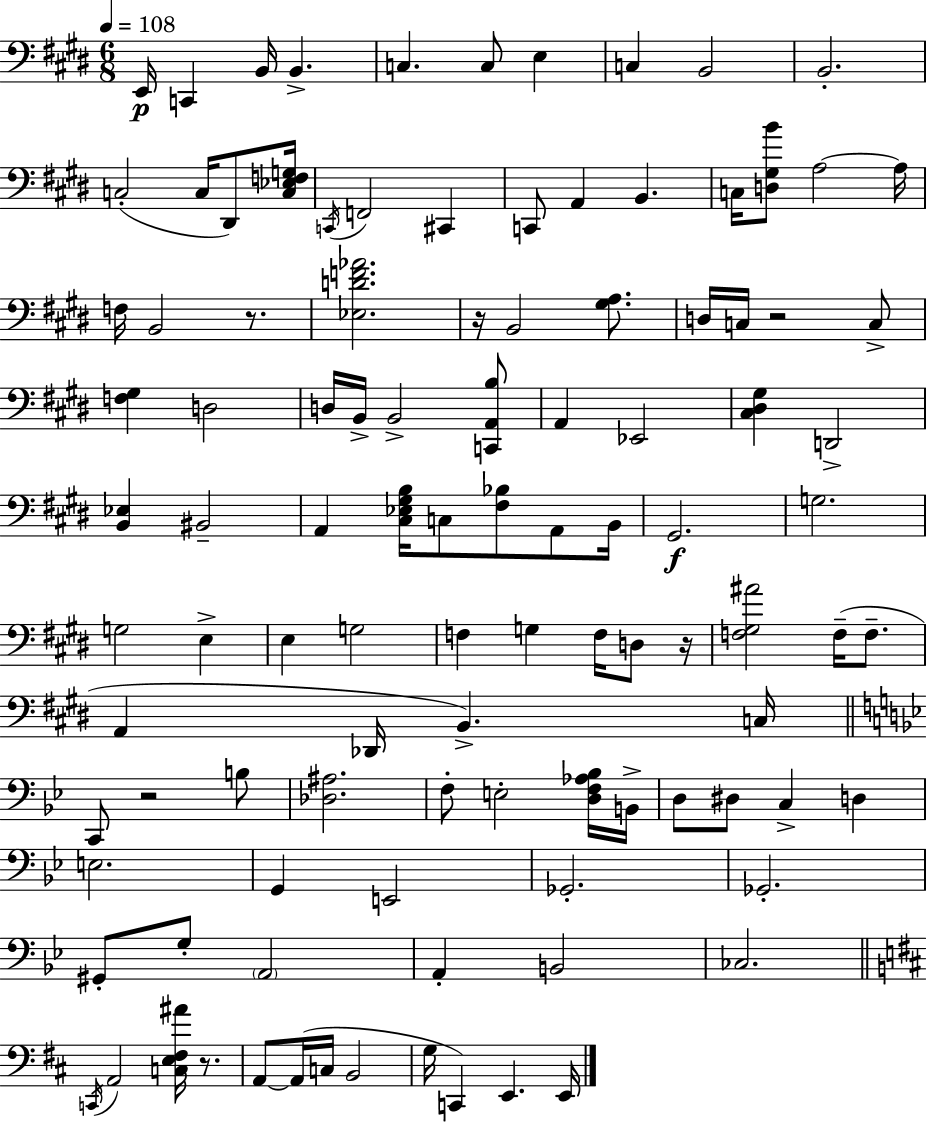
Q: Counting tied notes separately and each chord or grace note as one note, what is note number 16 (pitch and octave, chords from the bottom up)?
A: F2